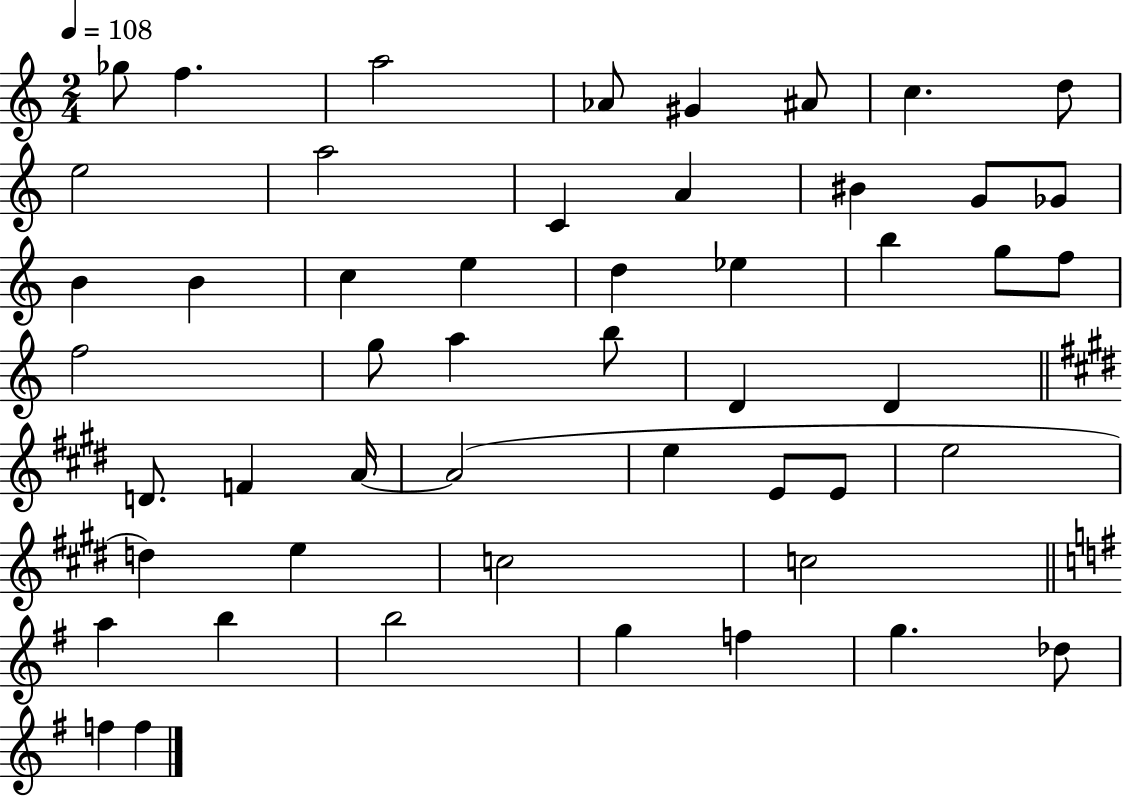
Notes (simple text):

Gb5/e F5/q. A5/h Ab4/e G#4/q A#4/e C5/q. D5/e E5/h A5/h C4/q A4/q B#4/q G4/e Gb4/e B4/q B4/q C5/q E5/q D5/q Eb5/q B5/q G5/e F5/e F5/h G5/e A5/q B5/e D4/q D4/q D4/e. F4/q A4/s A4/h E5/q E4/e E4/e E5/h D5/q E5/q C5/h C5/h A5/q B5/q B5/h G5/q F5/q G5/q. Db5/e F5/q F5/q